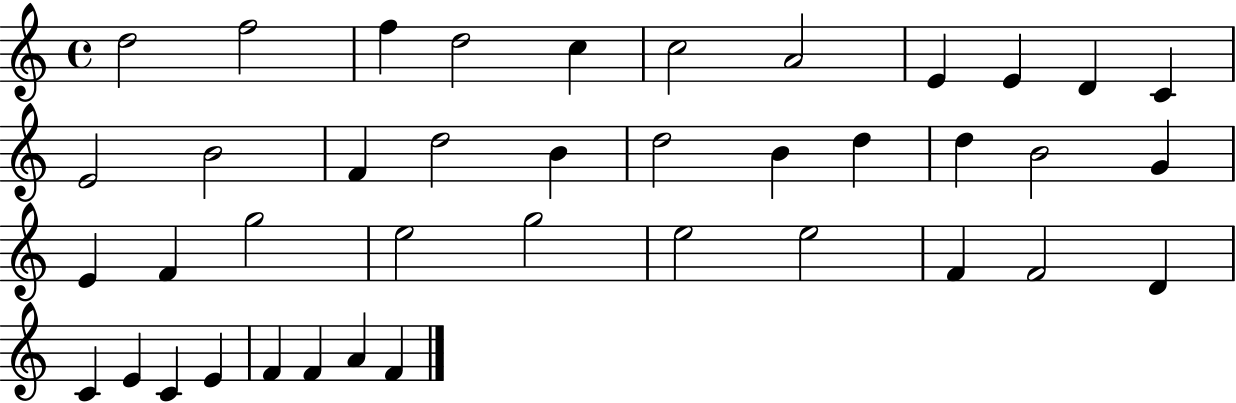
{
  \clef treble
  \time 4/4
  \defaultTimeSignature
  \key c \major
  d''2 f''2 | f''4 d''2 c''4 | c''2 a'2 | e'4 e'4 d'4 c'4 | \break e'2 b'2 | f'4 d''2 b'4 | d''2 b'4 d''4 | d''4 b'2 g'4 | \break e'4 f'4 g''2 | e''2 g''2 | e''2 e''2 | f'4 f'2 d'4 | \break c'4 e'4 c'4 e'4 | f'4 f'4 a'4 f'4 | \bar "|."
}